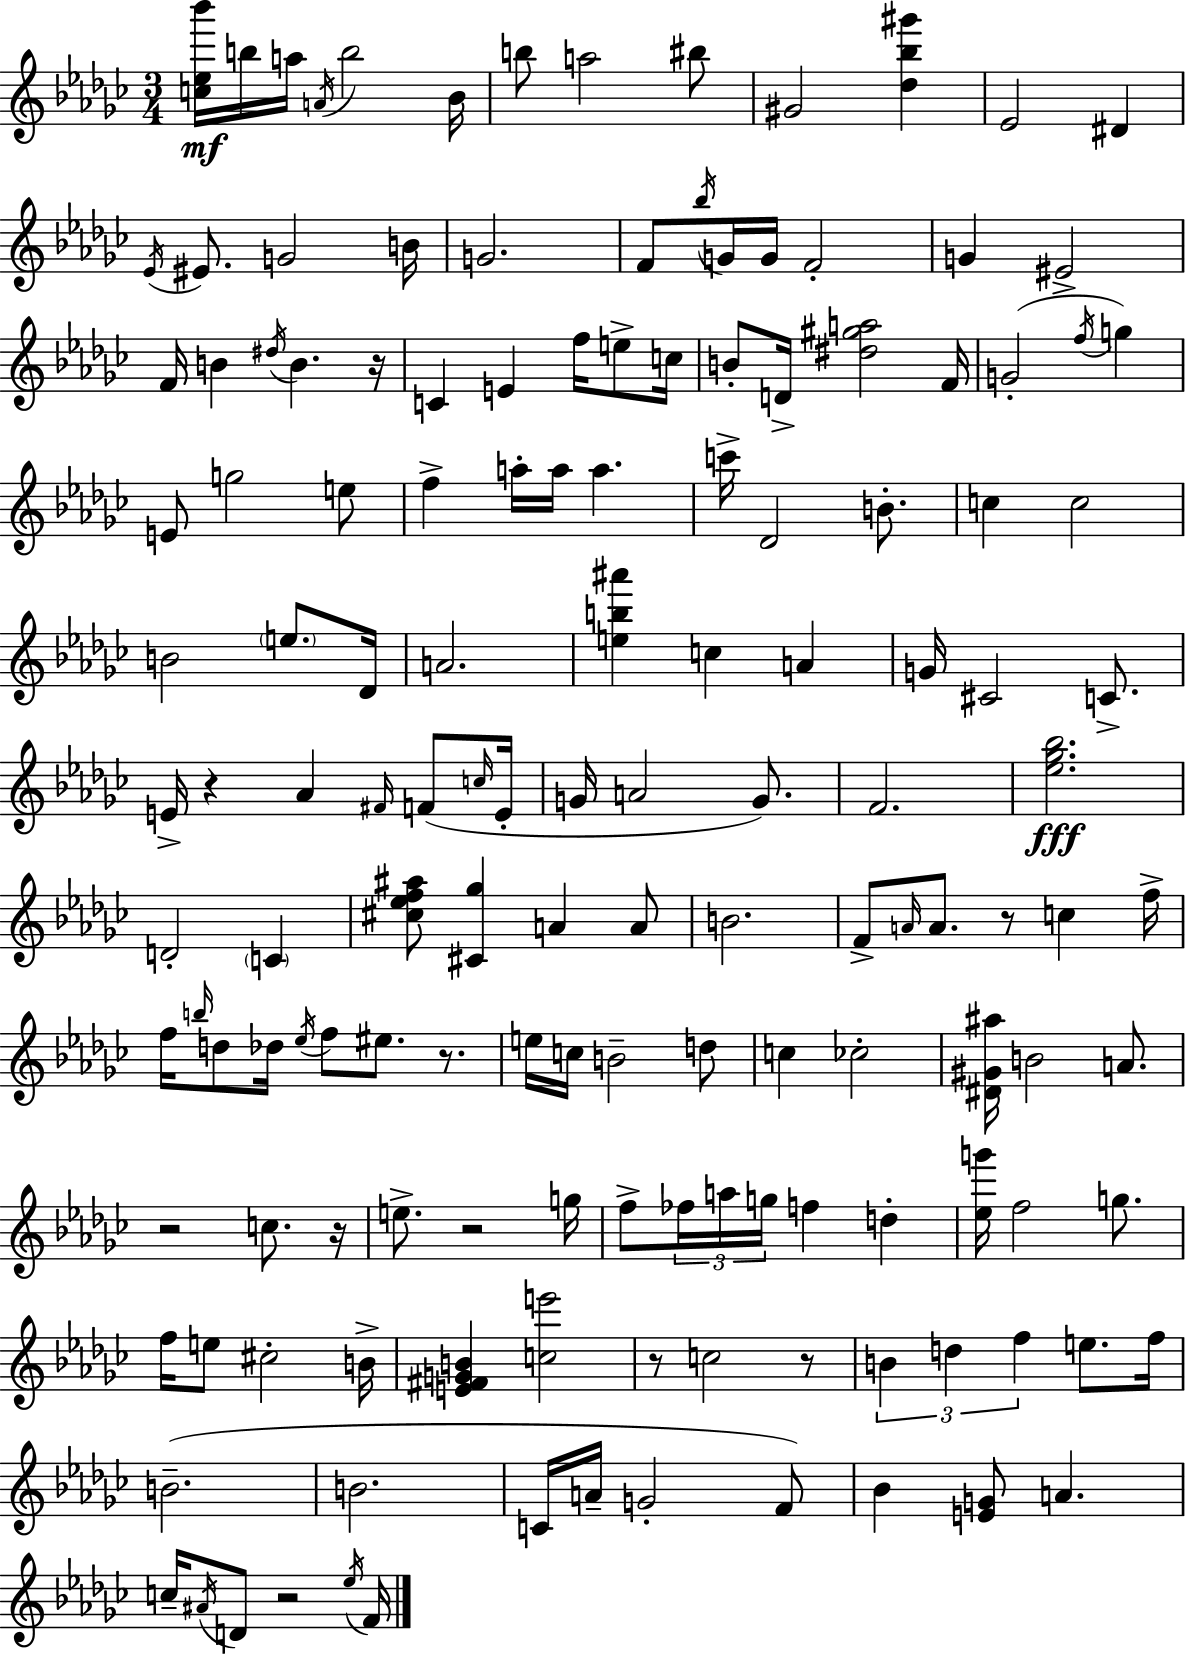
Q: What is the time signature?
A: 3/4